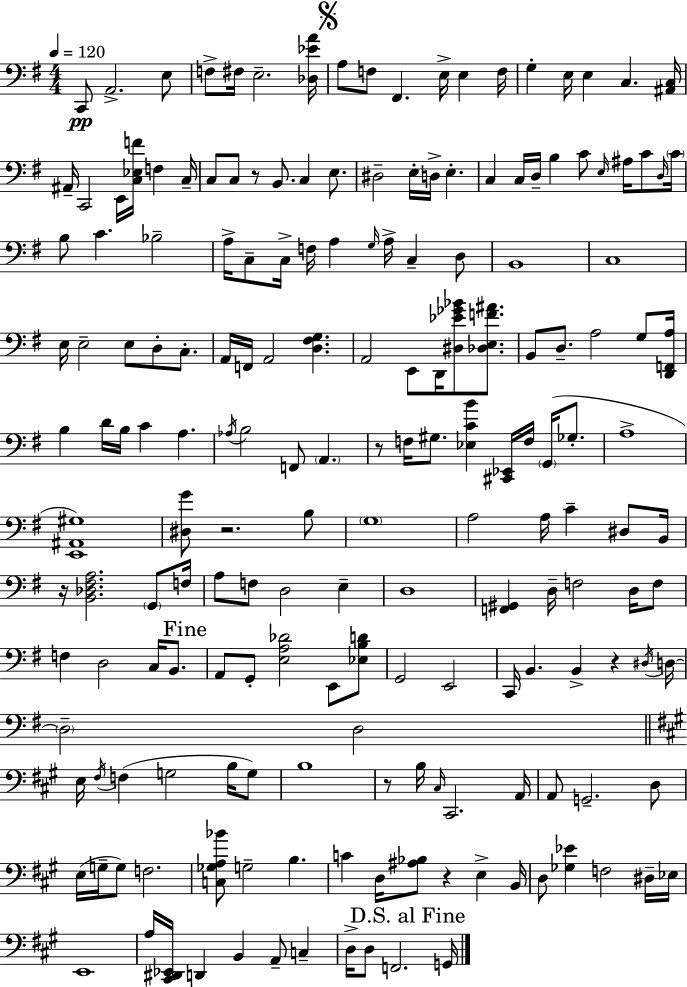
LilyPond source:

{
  \clef bass
  \numericTimeSignature
  \time 4/4
  \key e \minor
  \tempo 4 = 120
  c,8\pp a,2.-> e8 | f8-> fis16 e2.-- <des ees' a'>16 | \mark \markup { \musicglyph "scripts.segno" } a8 f8 fis,4. e16-> e4 f16 | g4-. e16 e4 c4. <ais, c>16 | \break ais,16-- c,2 e,16 <c ees f'>16 f4 c16-- | c8 c8 r8 b,8. c4 e8. | dis2-- e16-. d16-> e4.-. | c4 c16 d16-- b4 c'8 \grace { e16 } ais16 c'8 \grace { d16 } \parenthesize c'16 | \break b8 c'4. bes2-- | a16-> c8-- c16-> f16 a4 \grace { g16 } a16-> c4-- d8 | b,1 | c1 | \break e16 e2-- e8 d8-. c8.-. | a,16 f,16 a,2 <d fis g>4. | a,2 e,8 d,16 <dis ees' ges' bes'>8 <des e f' ais'>8. | b,8 d8.-- a2 g8 <d, f, a>16 | \break b4 d'16 b16 c'4 a4. | \acciaccatura { aes16 } b2 f,8 \parenthesize a,4. | r8 f16 gis8. <ees c' b'>4 <cis, ees,>16 f16 \parenthesize g,16( ges8.-. | a1-> | \break <e, ais, gis>1) | <dis g'>8 r2. b8 | \parenthesize g1 | a2 a16 c'4-- dis8 b,16 | \break r16 <b, des fis a>2. \parenthesize g,8 f16 | a8 f8 d2 e4-- | d1 | <f, gis,>4 d16-- f2 d16 f8 | \break f4 d2 c16 b,8. | \once \override Score.RehearsalMark.break-visibility = #begin-of-line-invisible \once \override Score.RehearsalMark.self-alignment-X = #RIGHT \mark "Fine" a,8 g,8-. <e a des'>2 e,8 <ees b d'>8 | g,2 e,2 | c,16 b,4. b,4-> r4 \acciaccatura { dis16 } d16~ | \break \parenthesize d2-- d2 | \bar "||" \break \key a \major e16 \acciaccatura { fis16 } f4( g2 b16 g8) | b1 | r8 b16 \grace { cis16 } cis,2. a,16 | a,8 g,2.-- d8 | \break e16( g16-- g8) f2. | <c ges a bes'>8 g2-- b4. | c'4 d16 <ais bes>8 r4 e4-> b,16 | d8 <ges ees'>4 f2 dis16-- ees16 | \break e,1 | a16 <cis, dis, ees,>16 d,4 b,4 a,8-- c4-- | d16-> d8 f,2. g,16 | \once \override Score.RehearsalMark.break-visibility = #begin-of-line-invisible \once \override Score.RehearsalMark.self-alignment-X = #RIGHT \mark "D.S. al Fine" \bar "|."
}